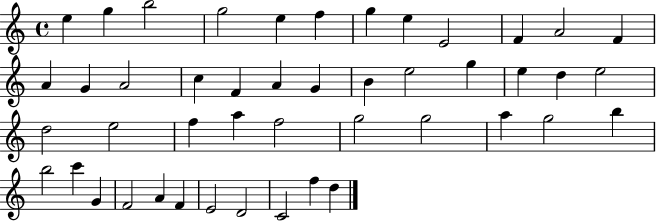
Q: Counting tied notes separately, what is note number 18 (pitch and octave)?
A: A4